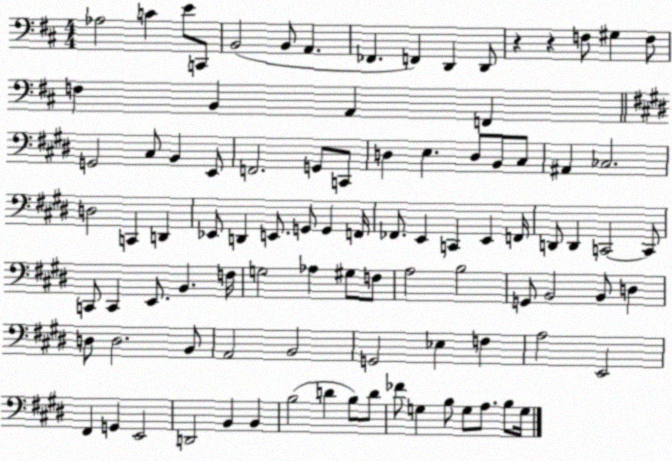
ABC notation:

X:1
T:
M:4/4
L:1/8
K:D clef=bass
_A,4 =C2 E =C,, | (B,,4 B,, A,,3 | _F,,3 =F,,2) D,,2 D,, | z2 z2 =F, ^G,2 =F, |
=F,2 B,,2 A,,2 =F,,2 ||
K:E clef=bass
=G,,4 C, B,,2 E,, | =F,,6 =G,, =C,, | =D,2 E,3 =D, B,, C, | ^A,,2 _C,6 |
=D,4 =C,,2 =D,,2 | _E,, =D,,2 =E,,3/2 =G,, =G,,2 =F,,/2 | _F,,3/2 E,,2 =C,,2 E,,2 =F,,/2 | =D,, =D,,2 =C,,4- =C,, |
=C,, =C,,2 E,,3/2 B,,3 =F,/2 | =G,4 _A,2 ^G, =F, | A,4 B,4 | =G,, B,,4 B,, =D,2 |
=D, =D,6 B,, | A,,4 B,,4 | =G,,4 _E,2 =F,2 | A,4 E,,4 |
F,,2 =G,,2 E,,4 | =D,,4 B,,2 B,,2 | (B,4 =D2 B,) =D | _F =G,2 B, =G, A,3/2 B, =G,/2 |]